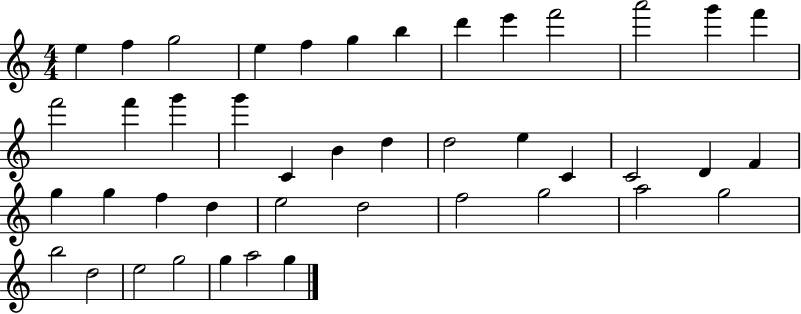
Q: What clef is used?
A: treble